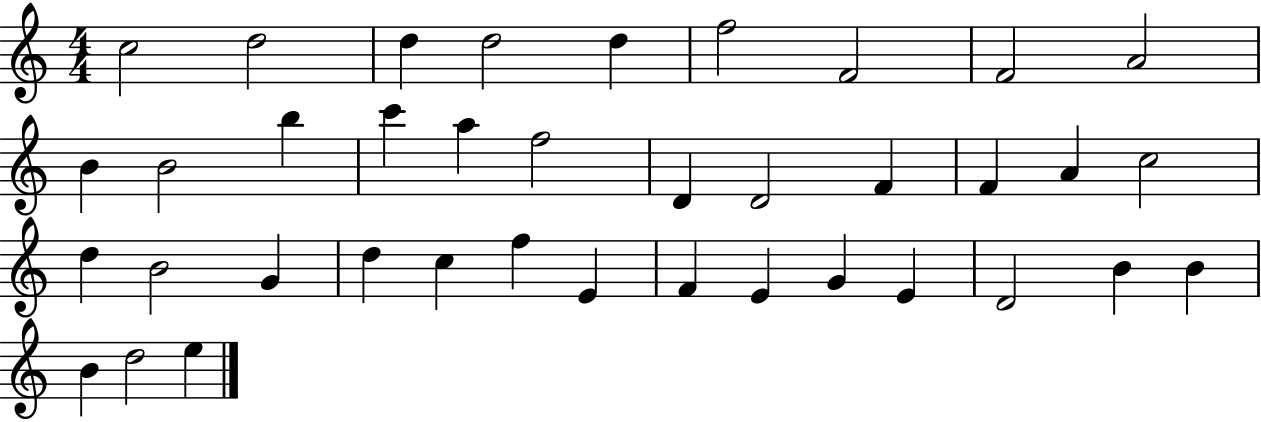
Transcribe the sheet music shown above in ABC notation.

X:1
T:
M:4/4
L:1/8
K:C
c4 d4 | d2 d4 d2 | f4 F4 | F4 A4 |
B2 B4 b2 | c'2 a2 f4 | D2 D4 F2 | F2 A2 c4 |
d2 B4 G2 | d2 c2 f2 E2 | F2 E2 G2 E2 | D4 B2 B2 |
B2 d4 e2 |]